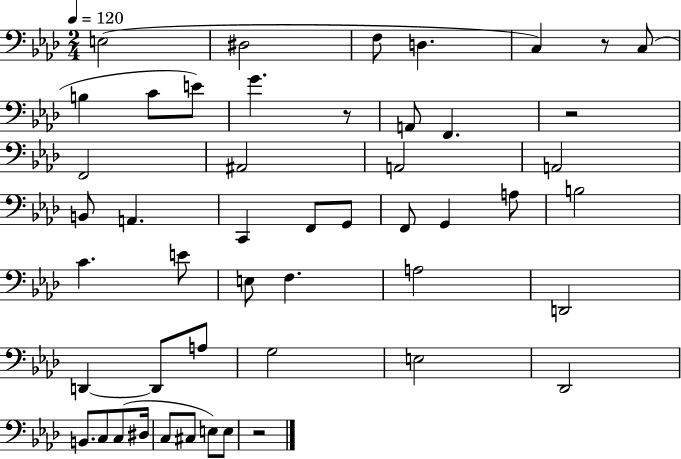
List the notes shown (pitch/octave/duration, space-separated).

E3/h D#3/h F3/e D3/q. C3/q R/e C3/e B3/q C4/e E4/e G4/q. R/e A2/e F2/q. R/h F2/h A#2/h A2/h A2/h B2/e A2/q. C2/q F2/e G2/e F2/e G2/q A3/e B3/h C4/q. E4/e E3/e F3/q. A3/h D2/h D2/q D2/e A3/e G3/h E3/h Db2/h B2/e. C3/e C3/e D#3/s C3/e C#3/e E3/e E3/e R/h